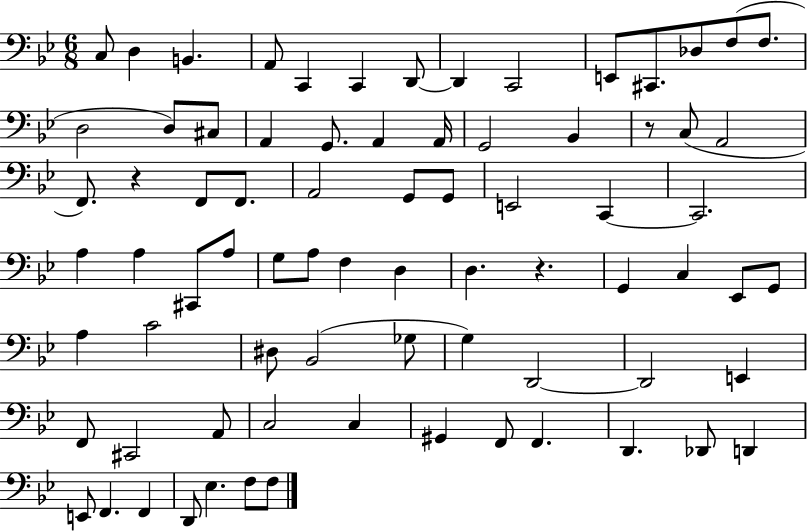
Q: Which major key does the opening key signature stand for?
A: Bb major